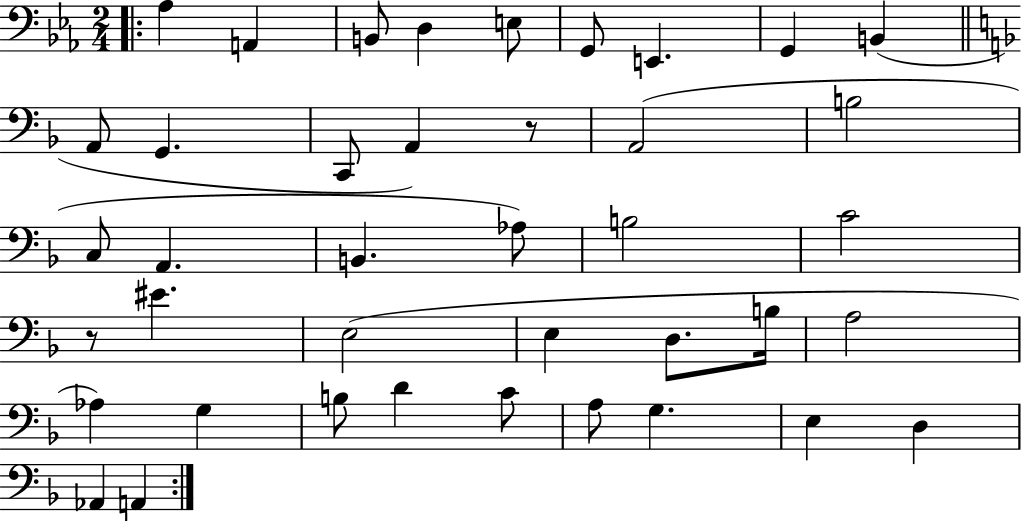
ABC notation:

X:1
T:
M:2/4
L:1/8
K:Eb clef=bass
|: A,2 =A,,2 | =B,, D,2 =E, | G,, =E,,3 | G,,2 (=B,,2 ||
K:Dm clef=bass
A,, G,,3 | C,, A,,2) z | (A,,4 | =B,4 |
C, A,,3 | =B,,3 _A,) | =B,4 | C4 |
z ^E3 | (E,4 | E,2 D,3/2 =B,/2 | A,4 |
_A,2) G,2 | =B, D2 C | A, G,3 | E,2 D,2 |
_A,,2 =A,,2 :|